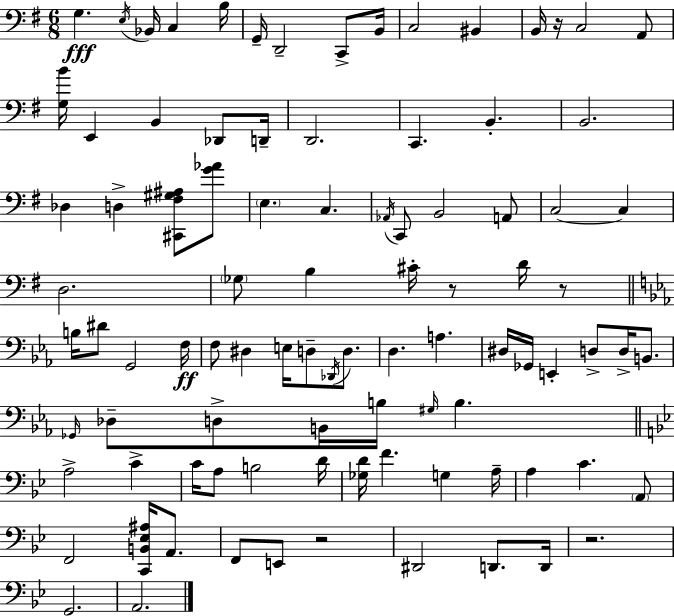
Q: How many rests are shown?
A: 5